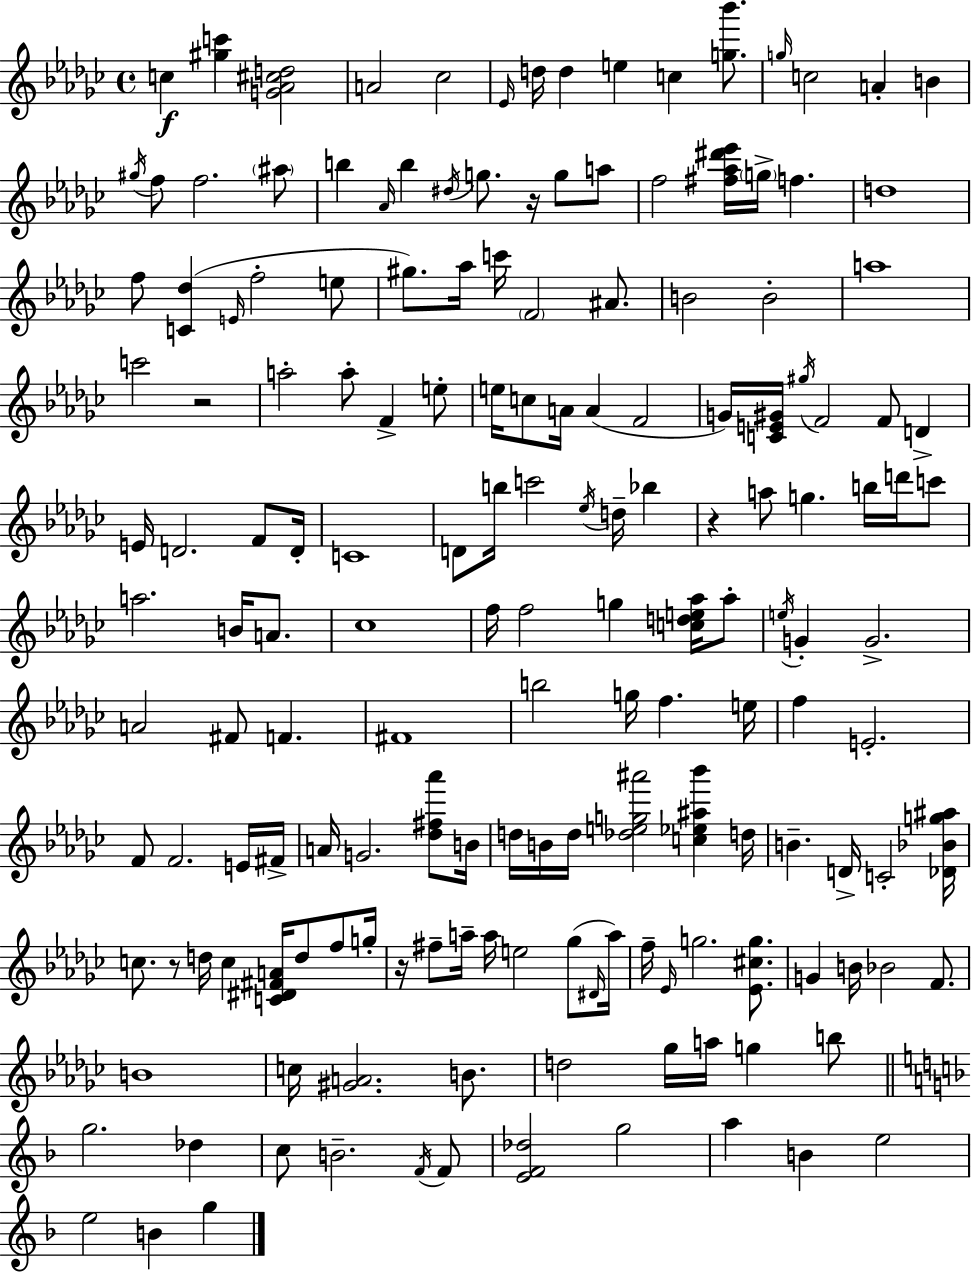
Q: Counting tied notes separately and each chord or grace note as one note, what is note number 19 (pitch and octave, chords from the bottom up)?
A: A#5